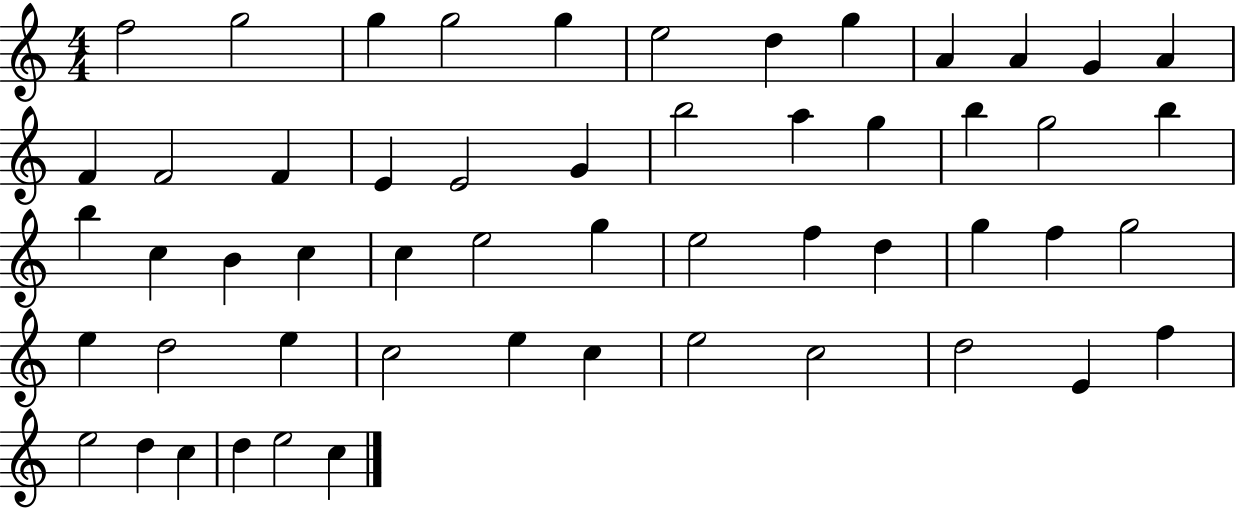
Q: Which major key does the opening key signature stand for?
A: C major